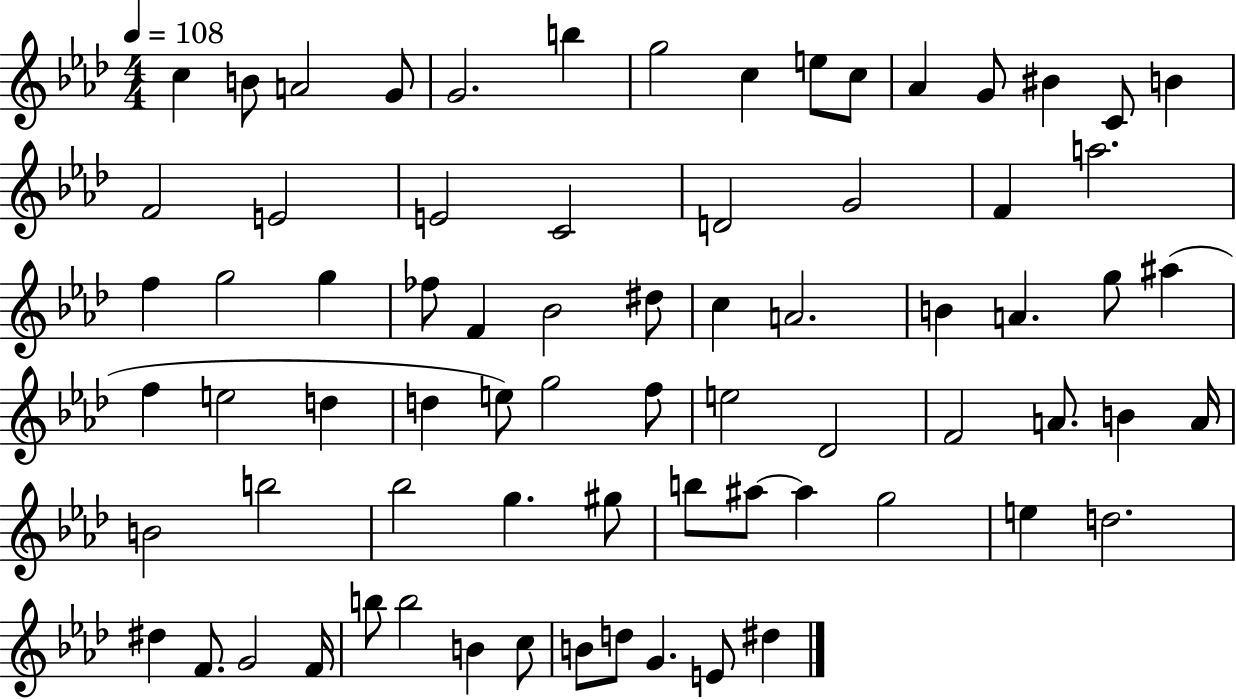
{
  \clef treble
  \numericTimeSignature
  \time 4/4
  \key aes \major
  \tempo 4 = 108
  c''4 b'8 a'2 g'8 | g'2. b''4 | g''2 c''4 e''8 c''8 | aes'4 g'8 bis'4 c'8 b'4 | \break f'2 e'2 | e'2 c'2 | d'2 g'2 | f'4 a''2. | \break f''4 g''2 g''4 | fes''8 f'4 bes'2 dis''8 | c''4 a'2. | b'4 a'4. g''8 ais''4( | \break f''4 e''2 d''4 | d''4 e''8) g''2 f''8 | e''2 des'2 | f'2 a'8. b'4 a'16 | \break b'2 b''2 | bes''2 g''4. gis''8 | b''8 ais''8~ ais''4 g''2 | e''4 d''2. | \break dis''4 f'8. g'2 f'16 | b''8 b''2 b'4 c''8 | b'8 d''8 g'4. e'8 dis''4 | \bar "|."
}